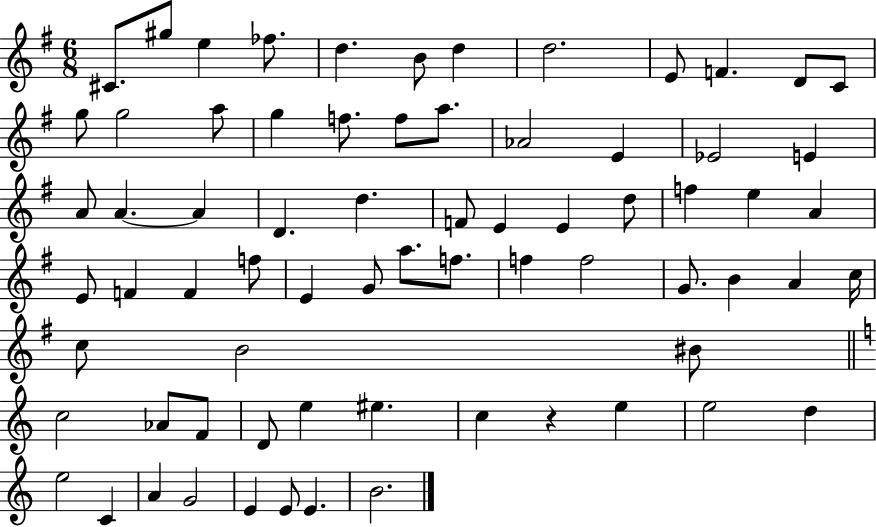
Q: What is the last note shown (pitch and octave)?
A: B4